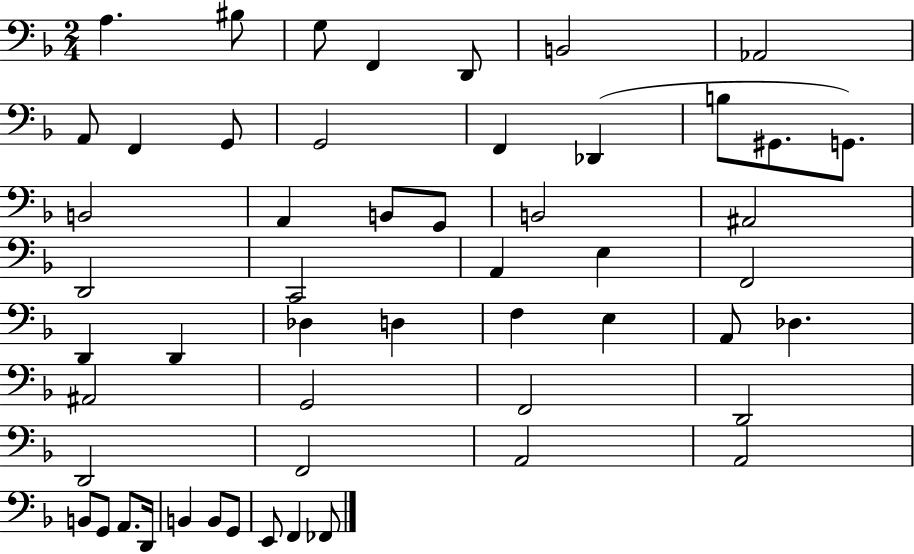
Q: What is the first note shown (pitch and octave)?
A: A3